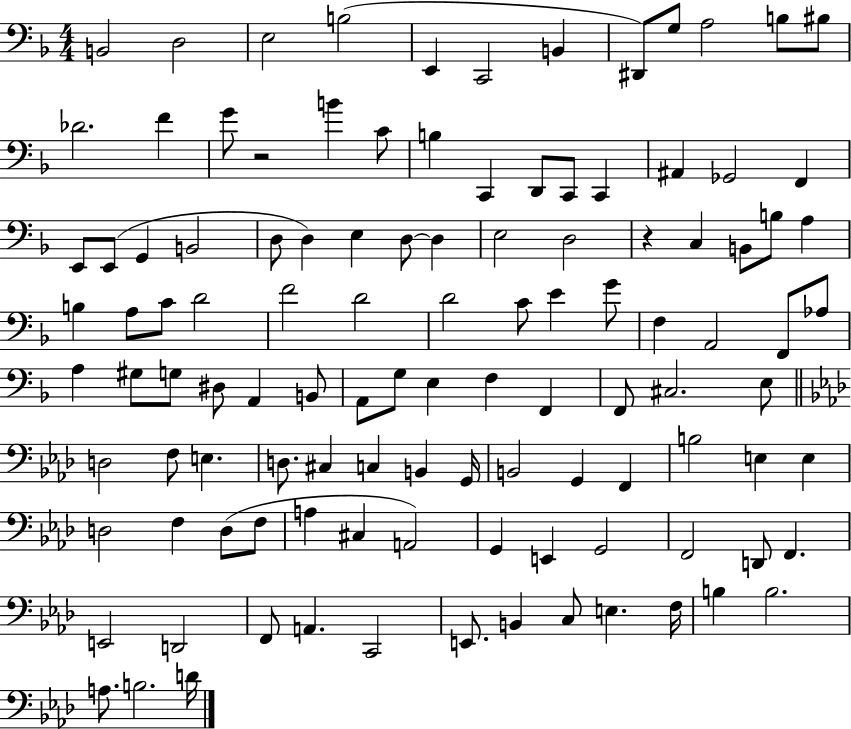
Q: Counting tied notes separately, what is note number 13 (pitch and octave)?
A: Db4